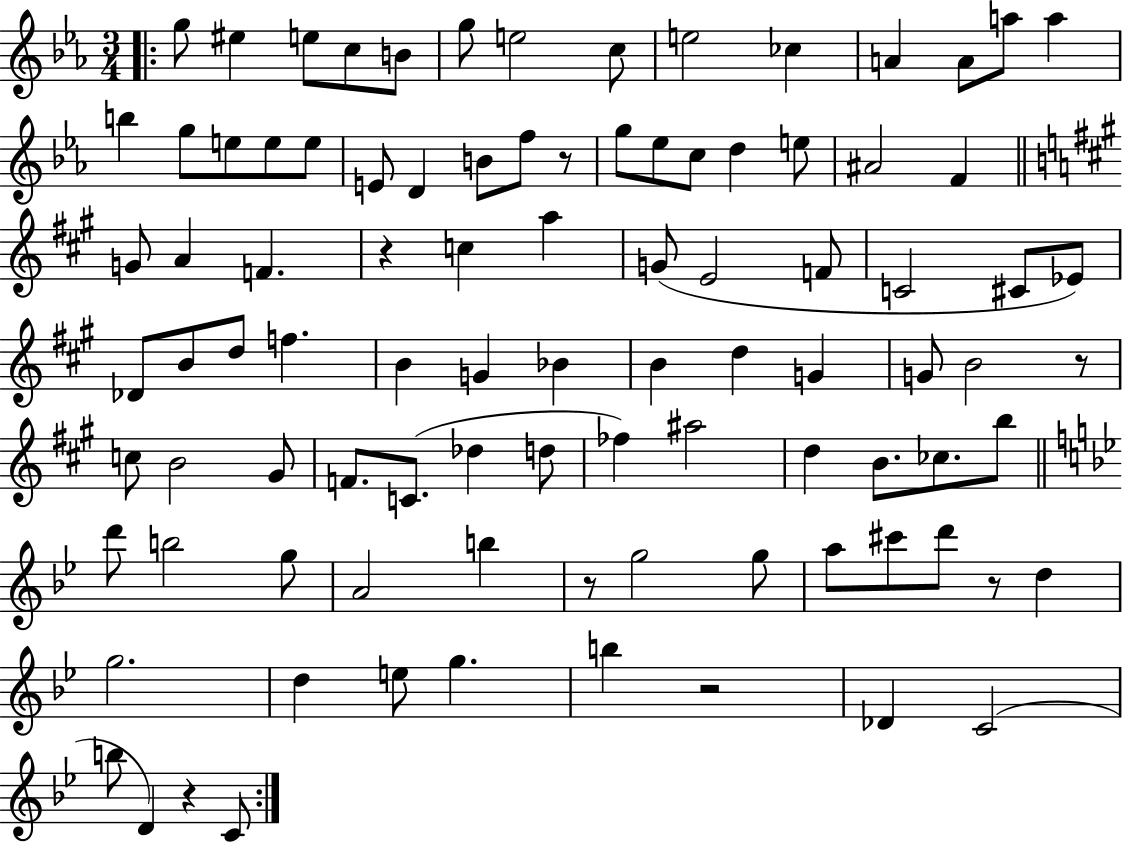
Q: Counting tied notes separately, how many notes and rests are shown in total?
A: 94